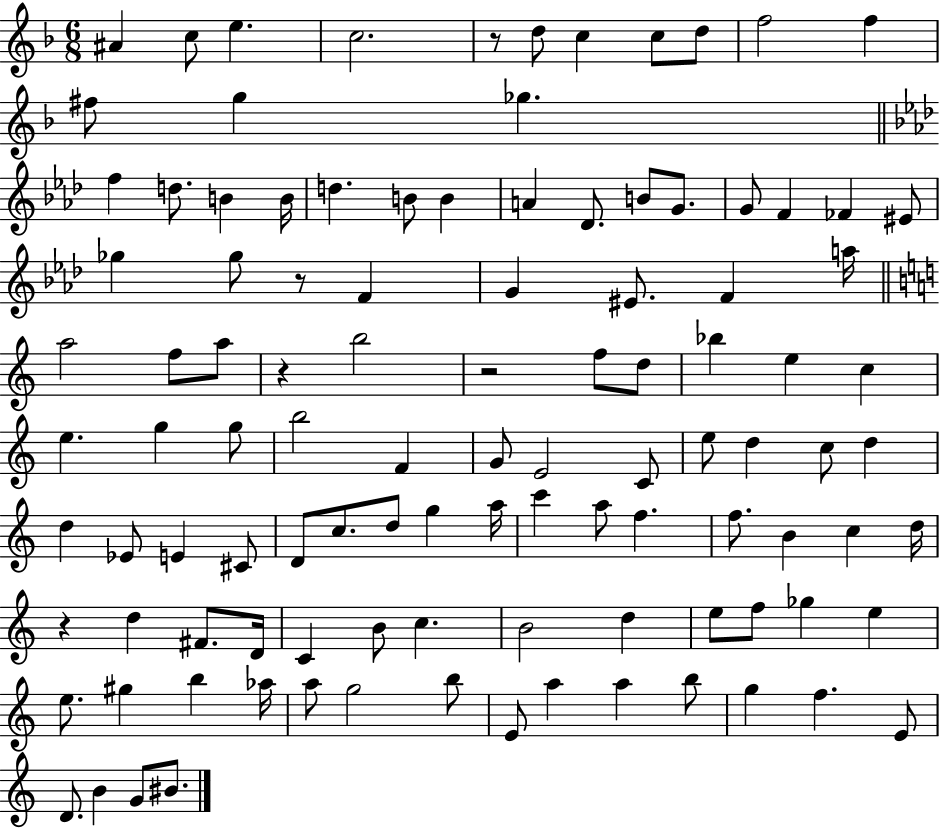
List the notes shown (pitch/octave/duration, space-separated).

A#4/q C5/e E5/q. C5/h. R/e D5/e C5/q C5/e D5/e F5/h F5/q F#5/e G5/q Gb5/q. F5/q D5/e. B4/q B4/s D5/q. B4/e B4/q A4/q Db4/e. B4/e G4/e. G4/e F4/q Fb4/q E#4/e Gb5/q Gb5/e R/e F4/q G4/q E#4/e. F4/q A5/s A5/h F5/e A5/e R/q B5/h R/h F5/e D5/e Bb5/q E5/q C5/q E5/q. G5/q G5/e B5/h F4/q G4/e E4/h C4/e E5/e D5/q C5/e D5/q D5/q Eb4/e E4/q C#4/e D4/e C5/e. D5/e G5/q A5/s C6/q A5/e F5/q. F5/e. B4/q C5/q D5/s R/q D5/q F#4/e. D4/s C4/q B4/e C5/q. B4/h D5/q E5/e F5/e Gb5/q E5/q E5/e. G#5/q B5/q Ab5/s A5/e G5/h B5/e E4/e A5/q A5/q B5/e G5/q F5/q. E4/e D4/e. B4/q G4/e B#4/e.